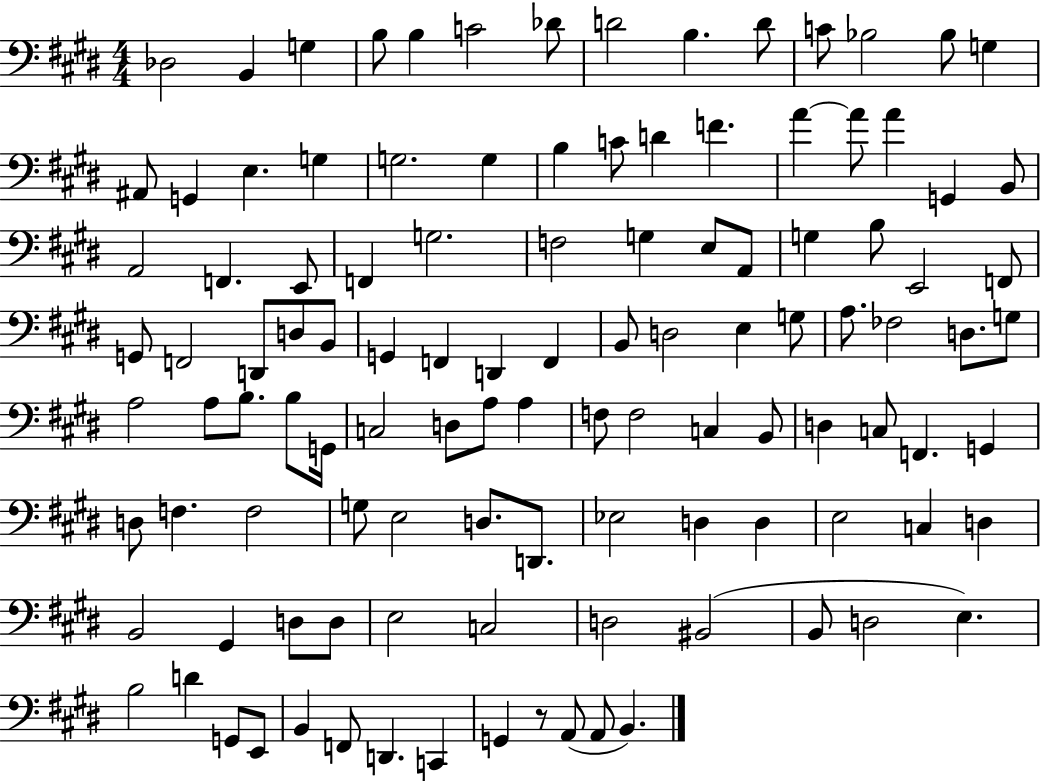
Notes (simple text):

Db3/h B2/q G3/q B3/e B3/q C4/h Db4/e D4/h B3/q. D4/e C4/e Bb3/h Bb3/e G3/q A#2/e G2/q E3/q. G3/q G3/h. G3/q B3/q C4/e D4/q F4/q. A4/q A4/e A4/q G2/q B2/e A2/h F2/q. E2/e F2/q G3/h. F3/h G3/q E3/e A2/e G3/q B3/e E2/h F2/e G2/e F2/h D2/e D3/e B2/e G2/q F2/q D2/q F2/q B2/e D3/h E3/q G3/e A3/e. Fb3/h D3/e. G3/e A3/h A3/e B3/e. B3/e G2/s C3/h D3/e A3/e A3/q F3/e F3/h C3/q B2/e D3/q C3/e F2/q. G2/q D3/e F3/q. F3/h G3/e E3/h D3/e. D2/e. Eb3/h D3/q D3/q E3/h C3/q D3/q B2/h G#2/q D3/e D3/e E3/h C3/h D3/h B#2/h B2/e D3/h E3/q. B3/h D4/q G2/e E2/e B2/q F2/e D2/q. C2/q G2/q R/e A2/e A2/e B2/q.